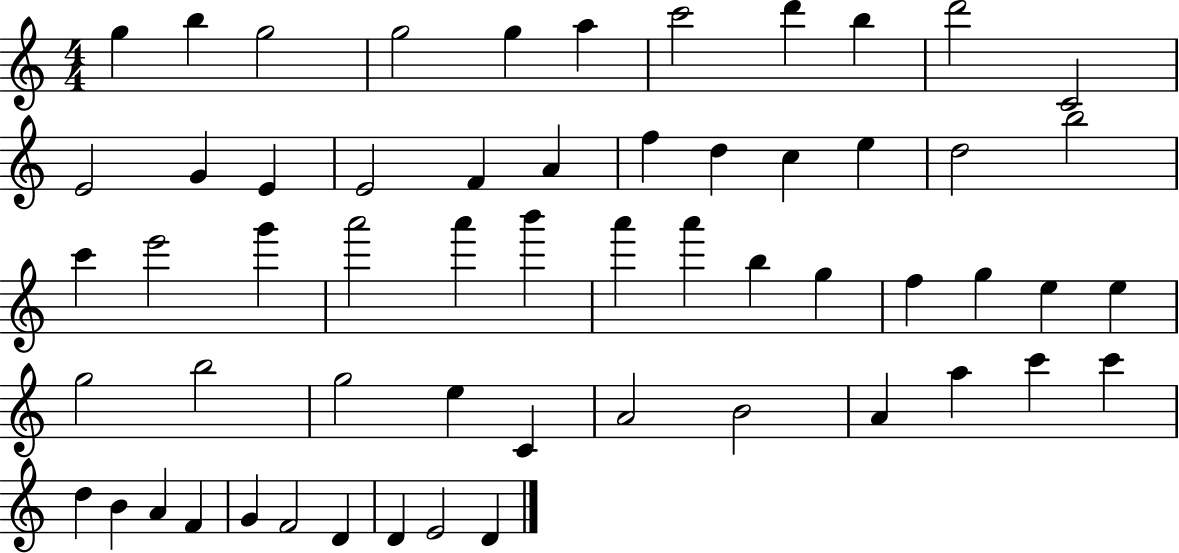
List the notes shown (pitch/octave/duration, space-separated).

G5/q B5/q G5/h G5/h G5/q A5/q C6/h D6/q B5/q D6/h C4/h E4/h G4/q E4/q E4/h F4/q A4/q F5/q D5/q C5/q E5/q D5/h B5/h C6/q E6/h G6/q A6/h A6/q B6/q A6/q A6/q B5/q G5/q F5/q G5/q E5/q E5/q G5/h B5/h G5/h E5/q C4/q A4/h B4/h A4/q A5/q C6/q C6/q D5/q B4/q A4/q F4/q G4/q F4/h D4/q D4/q E4/h D4/q